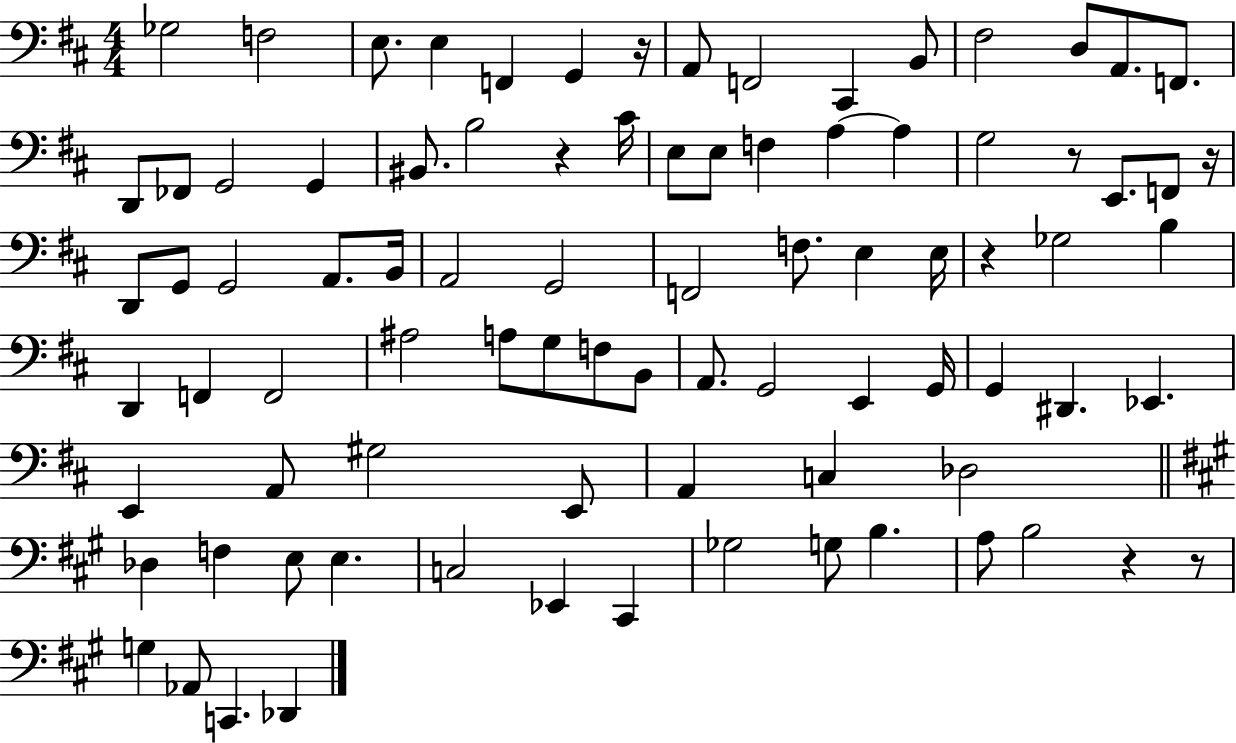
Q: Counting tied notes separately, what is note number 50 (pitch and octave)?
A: B2